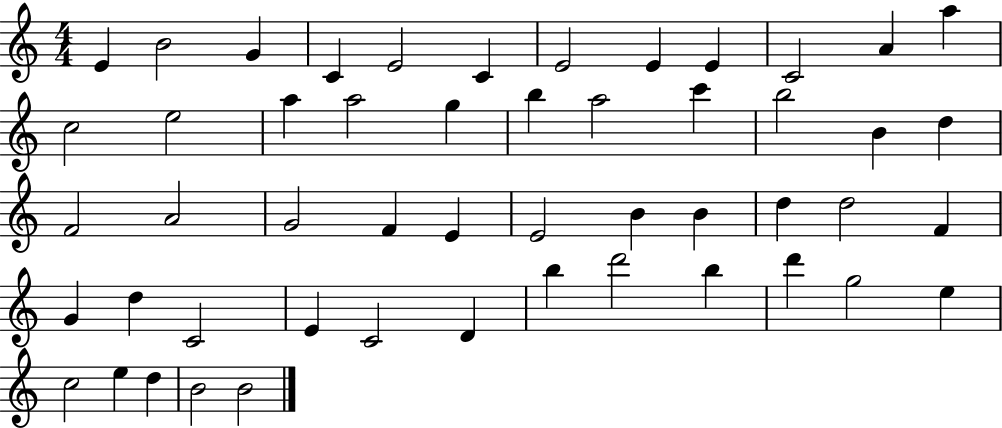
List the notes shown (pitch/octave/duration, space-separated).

E4/q B4/h G4/q C4/q E4/h C4/q E4/h E4/q E4/q C4/h A4/q A5/q C5/h E5/h A5/q A5/h G5/q B5/q A5/h C6/q B5/h B4/q D5/q F4/h A4/h G4/h F4/q E4/q E4/h B4/q B4/q D5/q D5/h F4/q G4/q D5/q C4/h E4/q C4/h D4/q B5/q D6/h B5/q D6/q G5/h E5/q C5/h E5/q D5/q B4/h B4/h